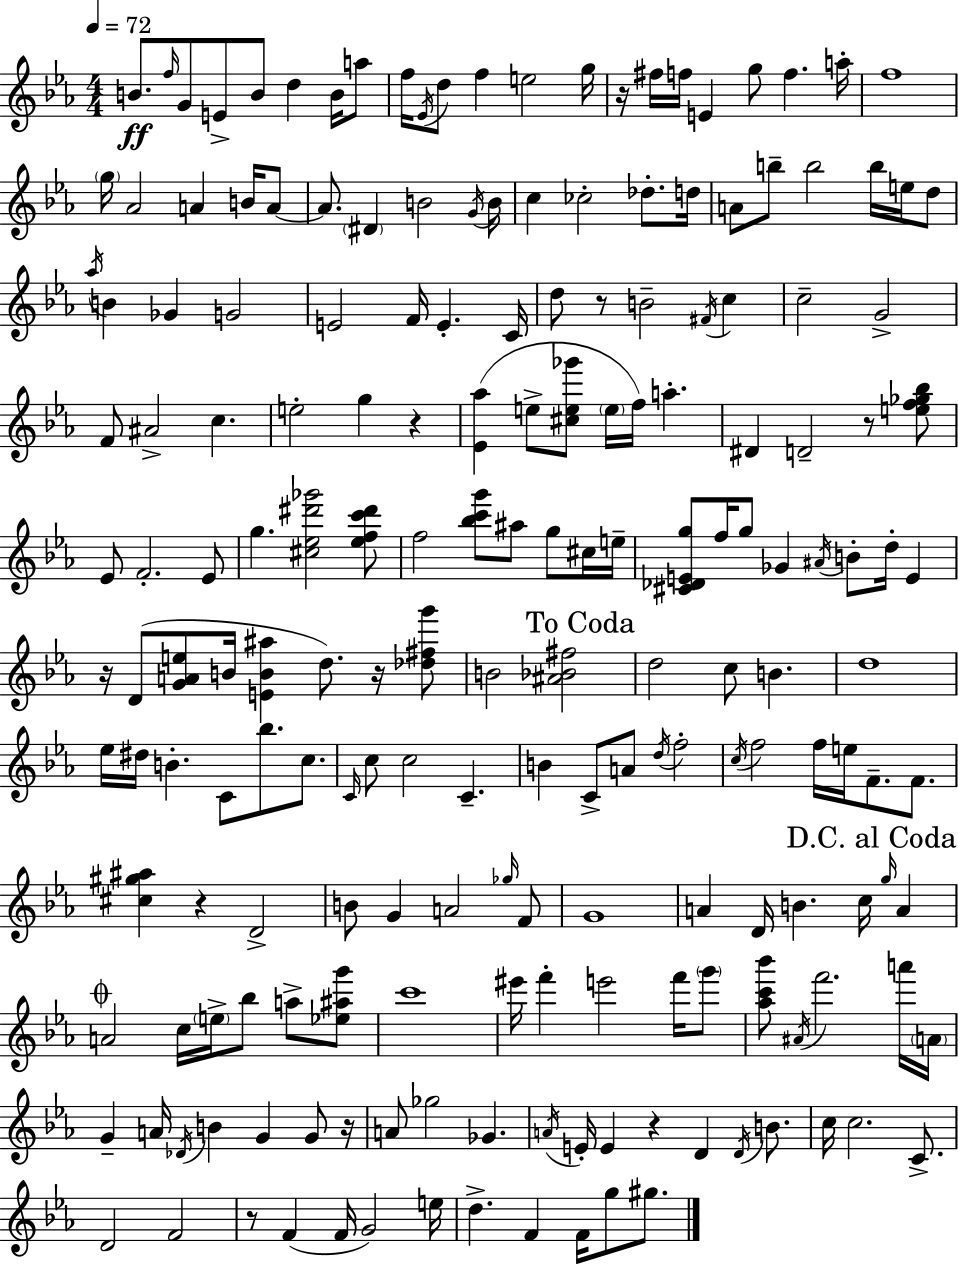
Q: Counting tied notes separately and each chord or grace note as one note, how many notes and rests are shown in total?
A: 192